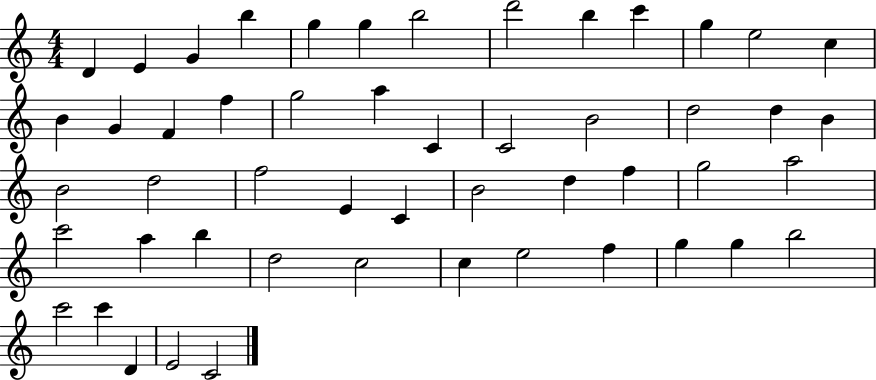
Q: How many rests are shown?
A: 0